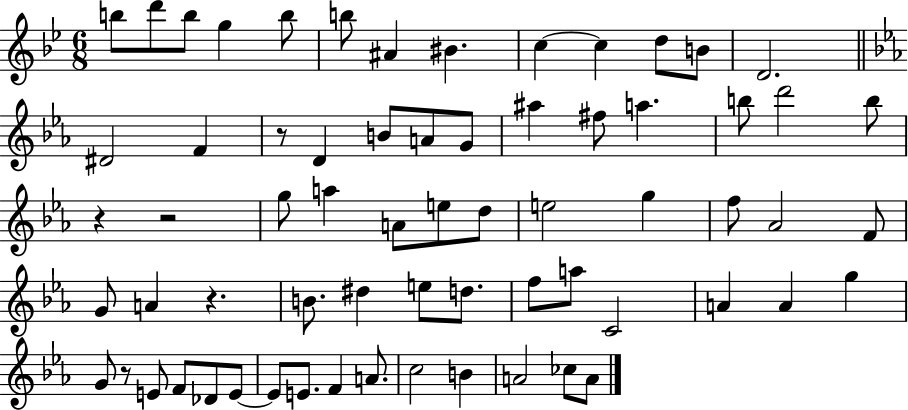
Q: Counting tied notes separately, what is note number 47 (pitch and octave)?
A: G5